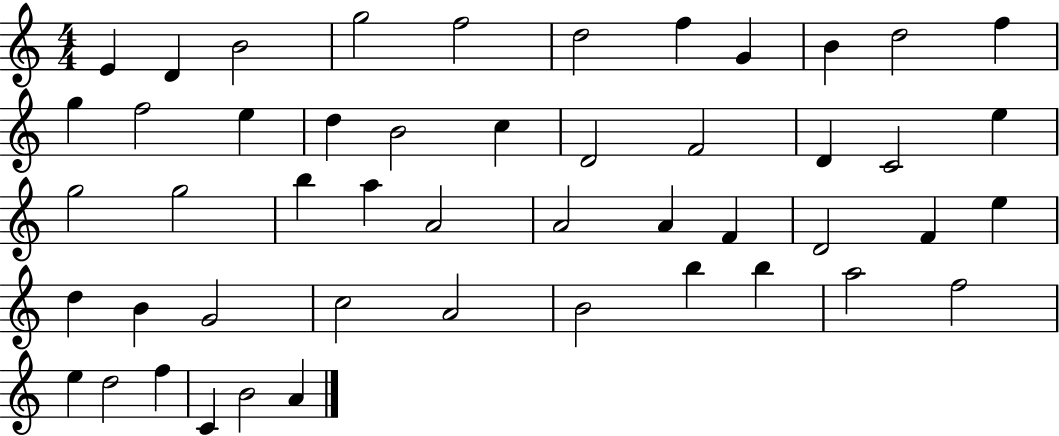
X:1
T:
M:4/4
L:1/8
K:C
E2 D2 B4 | g4 f4 | d4 f2 G2 | B2 d4 f2 |
g2 f4 e2 | d2 B4 c2 | D4 F4 | D2 C4 e2 |
g4 g4 | b2 a2 A4 | A4 A2 F2 | D4 F2 e2 |
d2 B2 G4 | c4 A4 | B4 b2 b2 | a4 f4 |
e2 d4 f2 | C2 B4 A2 |]